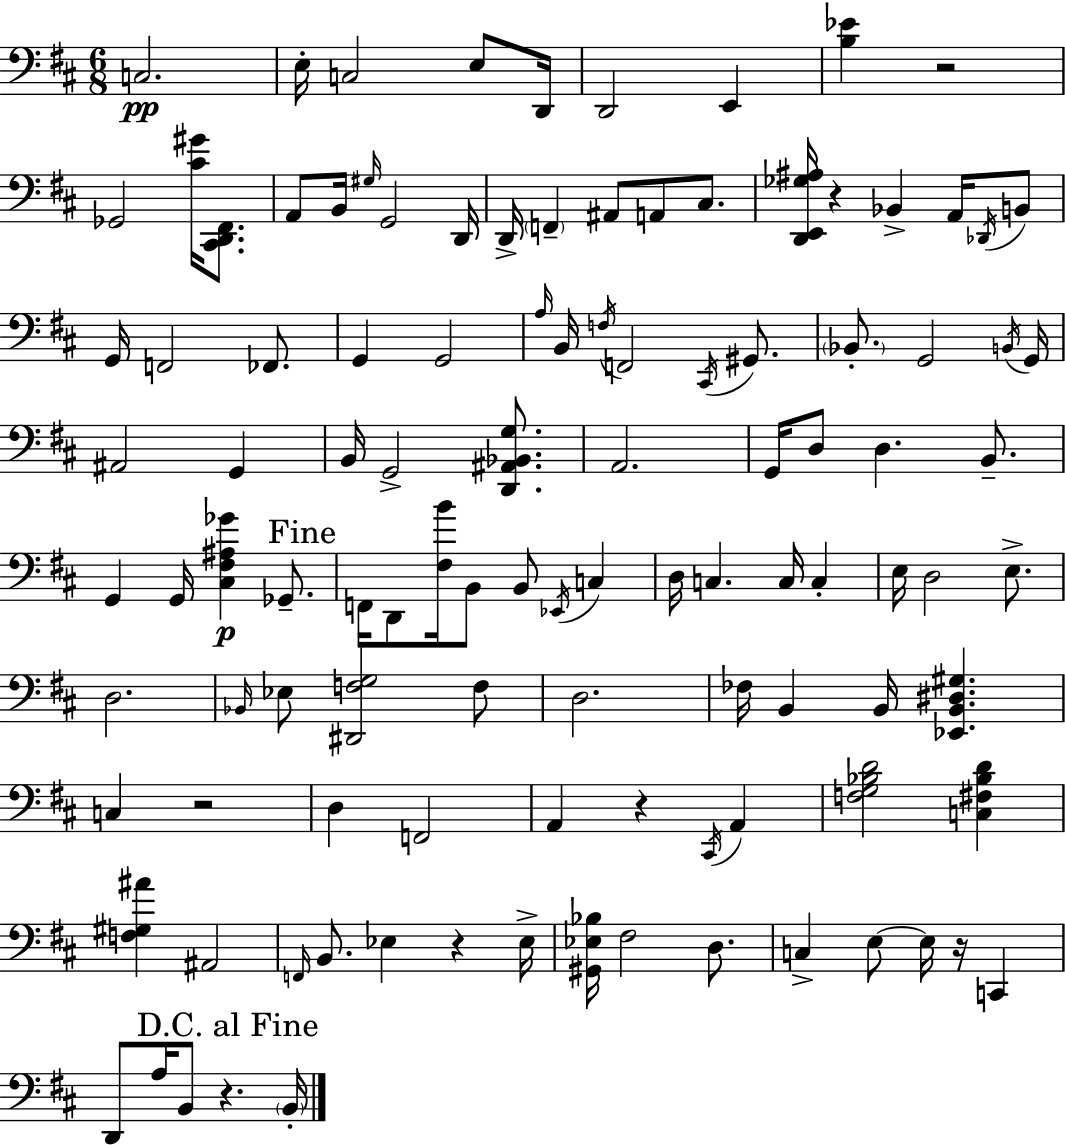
X:1
T:
M:6/8
L:1/8
K:D clef=bass
!pp!=C,6 | .E,/2 =C,4 E, D,,/2 | D,,4 E,,2 | [B,_E]2 z4 |
_G,,4 [C^G]/2 [C,,D,,F,,]3/2 | A,, B,,/2 {^G,/2} =G,,4 D,,/2 | !accent!D,,/2 !tenuto!=F,,2 ^A,, =A,, C,3/2 | [D,,E,,_G,^A,]/2 z2 !accent!_B,,2 =A,,/2 {/_D,,/2} =B,, |
G,,/2 =F,,4 _F,,3/2 | G,,2 G,,4 | {A,/2} B,,/2 {/=F,/2} =F,,4 {/C,,/2} ^G,,3/2 | ._B,,3/2 G,,4 {/=B,,/2} G,,/2 |
^A,,4 G,,2 | B,,/2 !accent!G,,4 [D,,^A,,_B,,G,]3/2 | A,,6 | G,,/2 D, D,3 !tenuto!B,,3/2 |
G,,2 G,,/2 !p![C,F,^A,_G]2 !tenuto!_G,,3/2 "^Fine"| =F,,/2 D,, [^F,B]/2 B,, B,, {/_E,,/2} =C,2 | D,/2 =C,3 =C,/2 .=C,2 | E,/2 D,4 !accent!E,3/2 |
D,6 | {_B,,/2} _E, [^D,,=F,G,]4 =F, | D,6 | _F,/2 B,,2 B,,/2 [_E,,B,,^D,^G,]3 |
=C,2 z4 | D,2 =F,,4 | A,,2 z2 {/C,,/2} A,,2 | [=F,G,_B,D]4 [=C,^F,_B,D]2 |
[=F,^G,^A]2 ^A,,4 | {=F,,/2} B,,3/2 _E,2 z2 !accent!_E,/2 | [^G,,_E,_B,]/2 F,4 D,3/2 | !accent!=C,2 E,- E,/2 z/2 =C,,2 |
D,, A,/2 B,, z3 .B,,/2 "^D.C. al Fine"|]